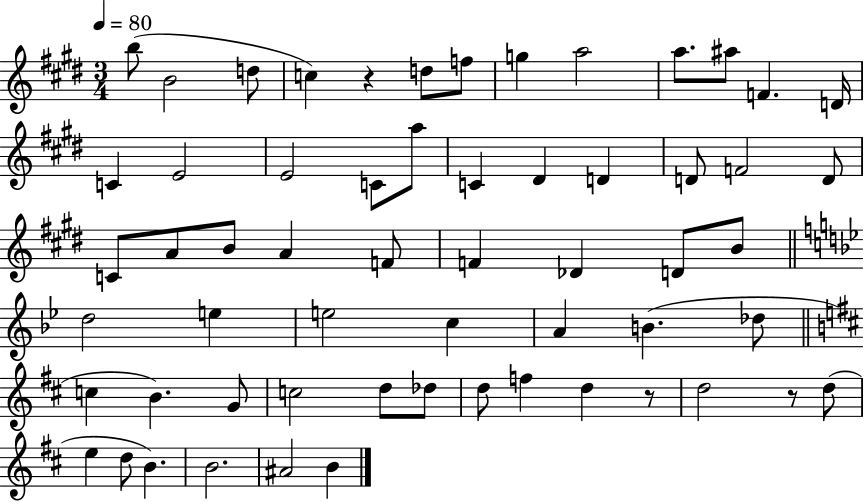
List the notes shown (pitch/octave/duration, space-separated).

B5/e B4/h D5/e C5/q R/q D5/e F5/e G5/q A5/h A5/e. A#5/e F4/q. D4/s C4/q E4/h E4/h C4/e A5/e C4/q D#4/q D4/q D4/e F4/h D4/e C4/e A4/e B4/e A4/q F4/e F4/q Db4/q D4/e B4/e D5/h E5/q E5/h C5/q A4/q B4/q. Db5/e C5/q B4/q. G4/e C5/h D5/e Db5/e D5/e F5/q D5/q R/e D5/h R/e D5/e E5/q D5/e B4/q. B4/h. A#4/h B4/q